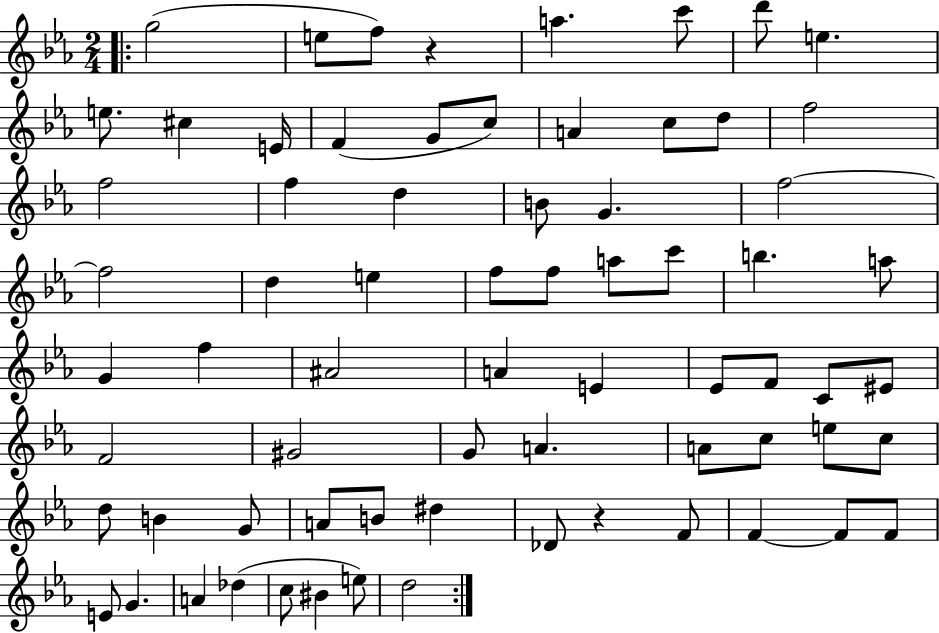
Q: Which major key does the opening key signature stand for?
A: Eb major